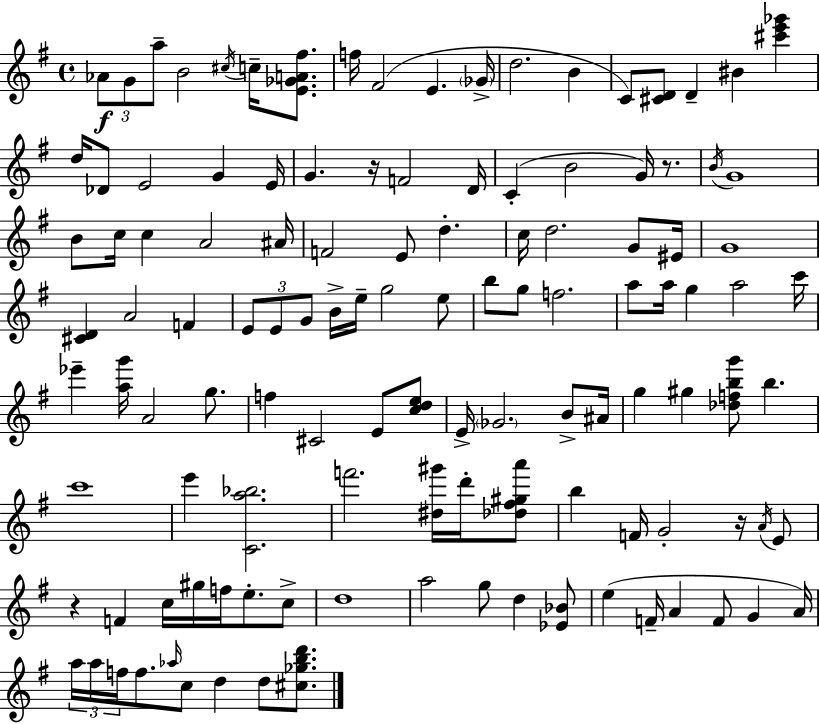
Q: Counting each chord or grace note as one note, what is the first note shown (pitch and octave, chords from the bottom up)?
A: Ab4